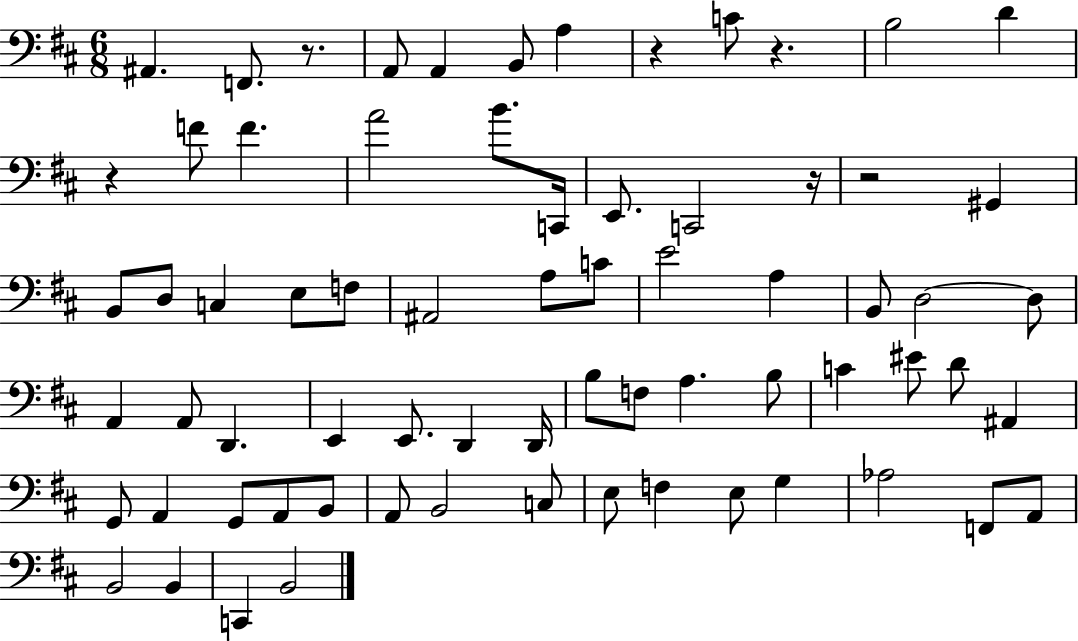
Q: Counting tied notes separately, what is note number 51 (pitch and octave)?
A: A2